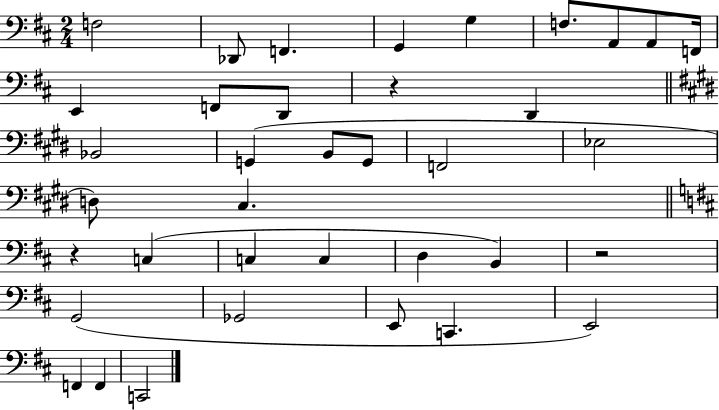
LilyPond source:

{
  \clef bass
  \numericTimeSignature
  \time 2/4
  \key d \major
  f2 | des,8 f,4. | g,4 g4 | f8. a,8 a,8 f,16 | \break e,4 f,8 d,8 | r4 d,4 | \bar "||" \break \key e \major bes,2 | g,4( b,8 g,8 | f,2 | ees2 | \break d8) cis4. | \bar "||" \break \key d \major r4 c4( | c4 c4 | d4 b,4) | r2 | \break g,2( | ges,2 | e,8 c,4. | e,2) | \break f,4 f,4 | c,2 | \bar "|."
}